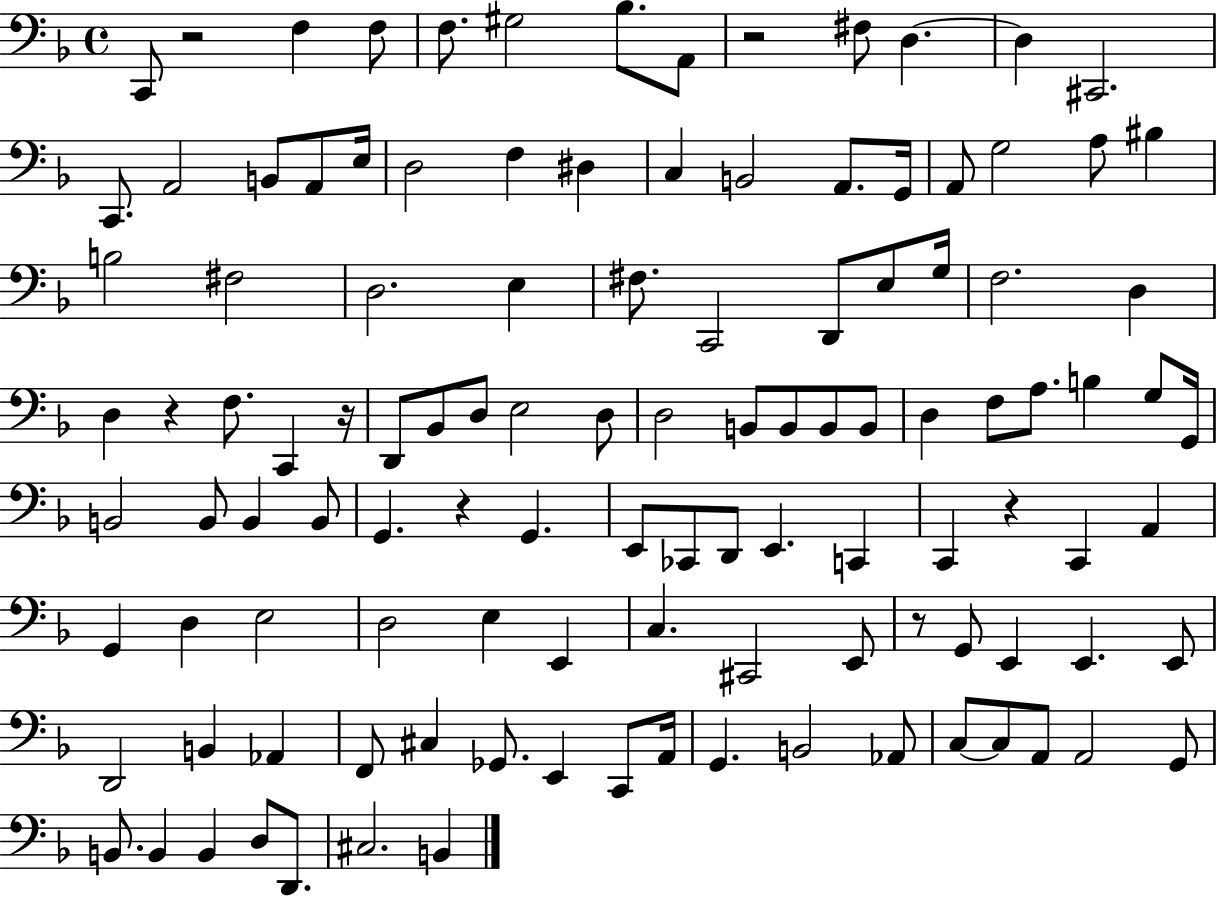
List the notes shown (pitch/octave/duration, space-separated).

C2/e R/h F3/q F3/e F3/e. G#3/h Bb3/e. A2/e R/h F#3/e D3/q. D3/q C#2/h. C2/e. A2/h B2/e A2/e E3/s D3/h F3/q D#3/q C3/q B2/h A2/e. G2/s A2/e G3/h A3/e B#3/q B3/h F#3/h D3/h. E3/q F#3/e. C2/h D2/e E3/e G3/s F3/h. D3/q D3/q R/q F3/e. C2/q R/s D2/e Bb2/e D3/e E3/h D3/e D3/h B2/e B2/e B2/e B2/e D3/q F3/e A3/e. B3/q G3/e G2/s B2/h B2/e B2/q B2/e G2/q. R/q G2/q. E2/e Cb2/e D2/e E2/q. C2/q C2/q R/q C2/q A2/q G2/q D3/q E3/h D3/h E3/q E2/q C3/q. C#2/h E2/e R/e G2/e E2/q E2/q. E2/e D2/h B2/q Ab2/q F2/e C#3/q Gb2/e. E2/q C2/e A2/s G2/q. B2/h Ab2/e C3/e C3/e A2/e A2/h G2/e B2/e. B2/q B2/q D3/e D2/e. C#3/h. B2/q